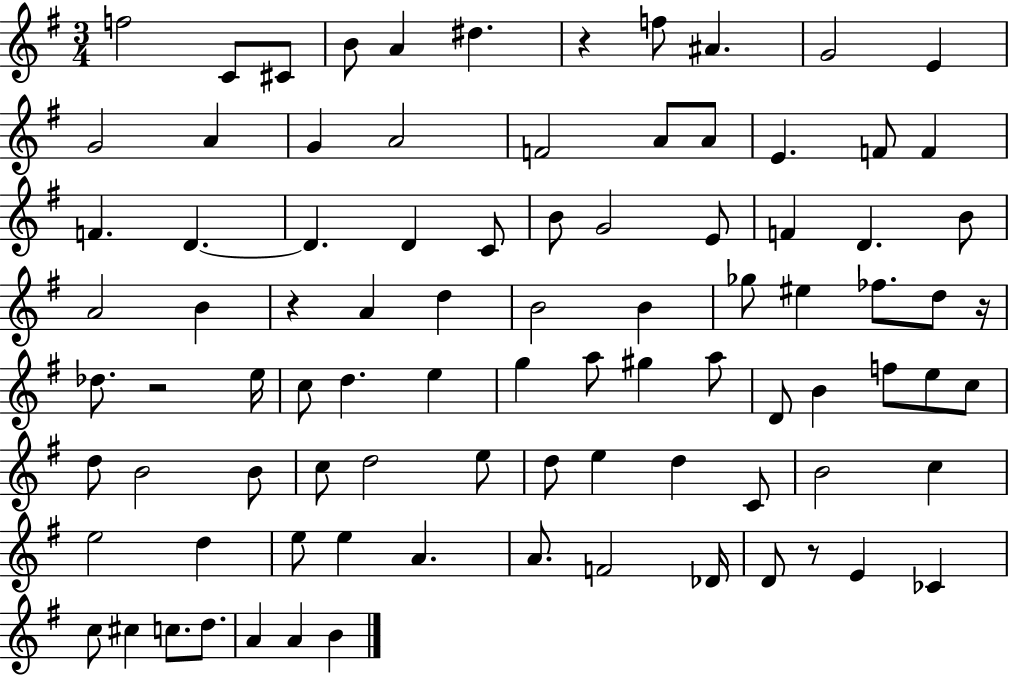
F5/h C4/e C#4/e B4/e A4/q D#5/q. R/q F5/e A#4/q. G4/h E4/q G4/h A4/q G4/q A4/h F4/h A4/e A4/e E4/q. F4/e F4/q F4/q. D4/q. D4/q. D4/q C4/e B4/e G4/h E4/e F4/q D4/q. B4/e A4/h B4/q R/q A4/q D5/q B4/h B4/q Gb5/e E#5/q Fb5/e. D5/e R/s Db5/e. R/h E5/s C5/e D5/q. E5/q G5/q A5/e G#5/q A5/e D4/e B4/q F5/e E5/e C5/e D5/e B4/h B4/e C5/e D5/h E5/e D5/e E5/q D5/q C4/e B4/h C5/q E5/h D5/q E5/e E5/q A4/q. A4/e. F4/h Db4/s D4/e R/e E4/q Cb4/q C5/e C#5/q C5/e. D5/e. A4/q A4/q B4/q